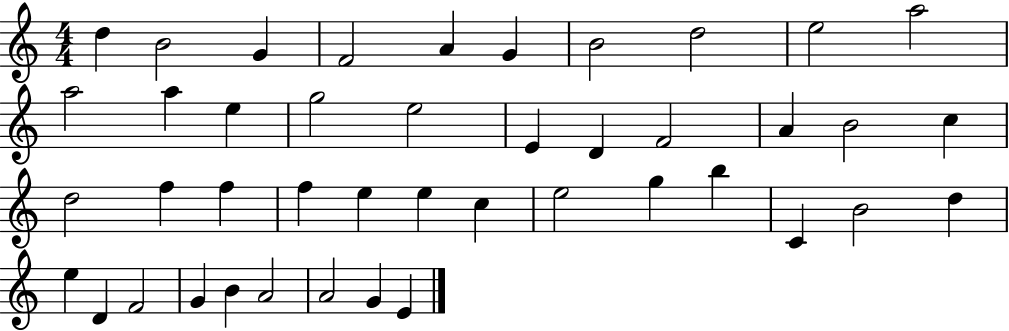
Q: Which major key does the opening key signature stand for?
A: C major